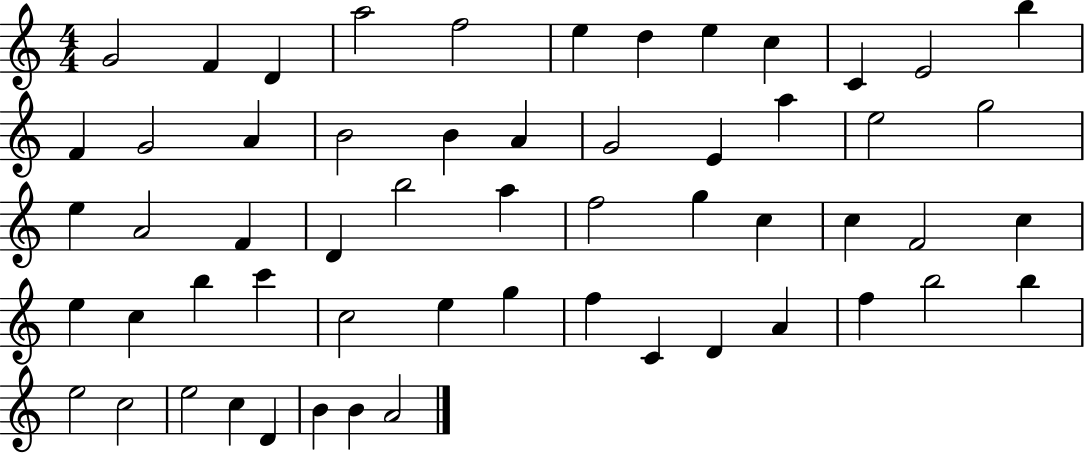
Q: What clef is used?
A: treble